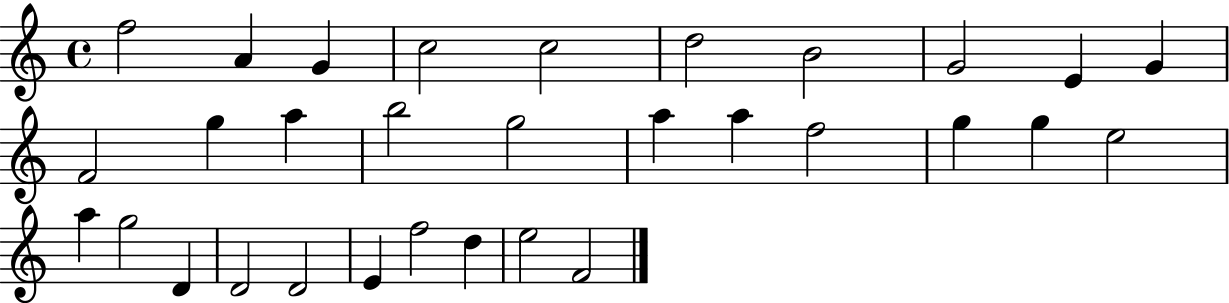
{
  \clef treble
  \time 4/4
  \defaultTimeSignature
  \key c \major
  f''2 a'4 g'4 | c''2 c''2 | d''2 b'2 | g'2 e'4 g'4 | \break f'2 g''4 a''4 | b''2 g''2 | a''4 a''4 f''2 | g''4 g''4 e''2 | \break a''4 g''2 d'4 | d'2 d'2 | e'4 f''2 d''4 | e''2 f'2 | \break \bar "|."
}